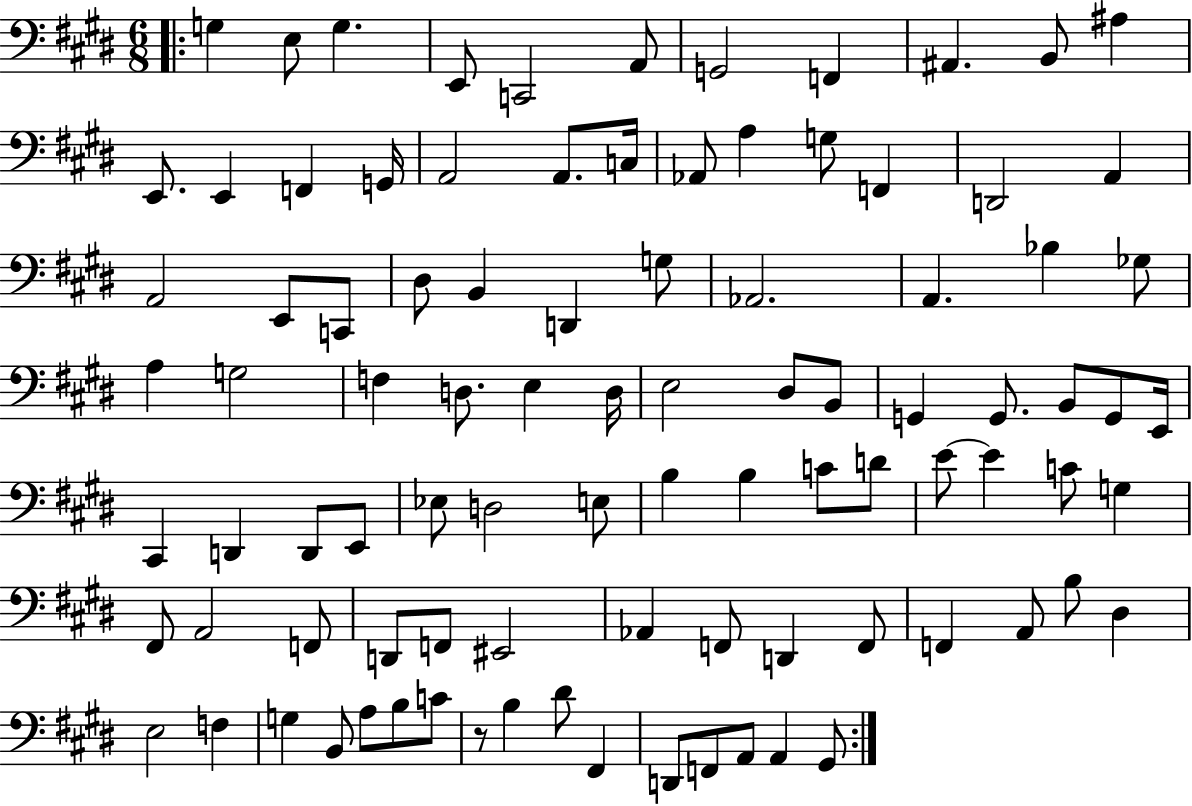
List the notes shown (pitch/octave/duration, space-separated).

G3/q E3/e G3/q. E2/e C2/h A2/e G2/h F2/q A#2/q. B2/e A#3/q E2/e. E2/q F2/q G2/s A2/h A2/e. C3/s Ab2/e A3/q G3/e F2/q D2/h A2/q A2/h E2/e C2/e D#3/e B2/q D2/q G3/e Ab2/h. A2/q. Bb3/q Gb3/e A3/q G3/h F3/q D3/e. E3/q D3/s E3/h D#3/e B2/e G2/q G2/e. B2/e G2/e E2/s C#2/q D2/q D2/e E2/e Eb3/e D3/h E3/e B3/q B3/q C4/e D4/e E4/e E4/q C4/e G3/q F#2/e A2/h F2/e D2/e F2/e E#2/h Ab2/q F2/e D2/q F2/e F2/q A2/e B3/e D#3/q E3/h F3/q G3/q B2/e A3/e B3/e C4/e R/e B3/q D#4/e F#2/q D2/e F2/e A2/e A2/q G#2/e